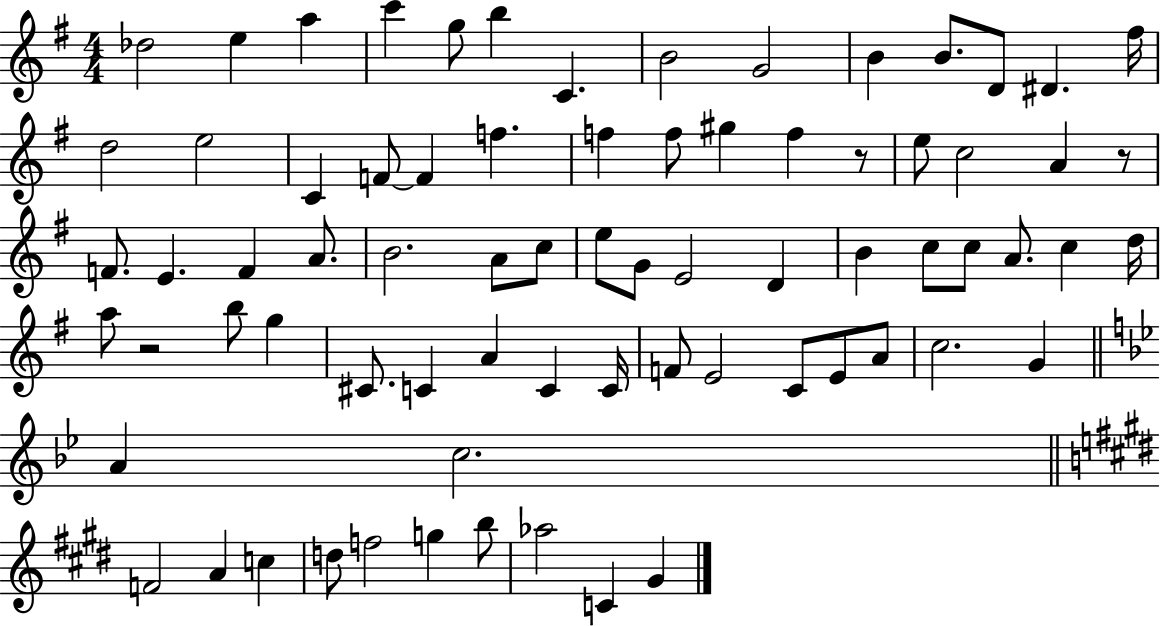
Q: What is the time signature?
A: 4/4